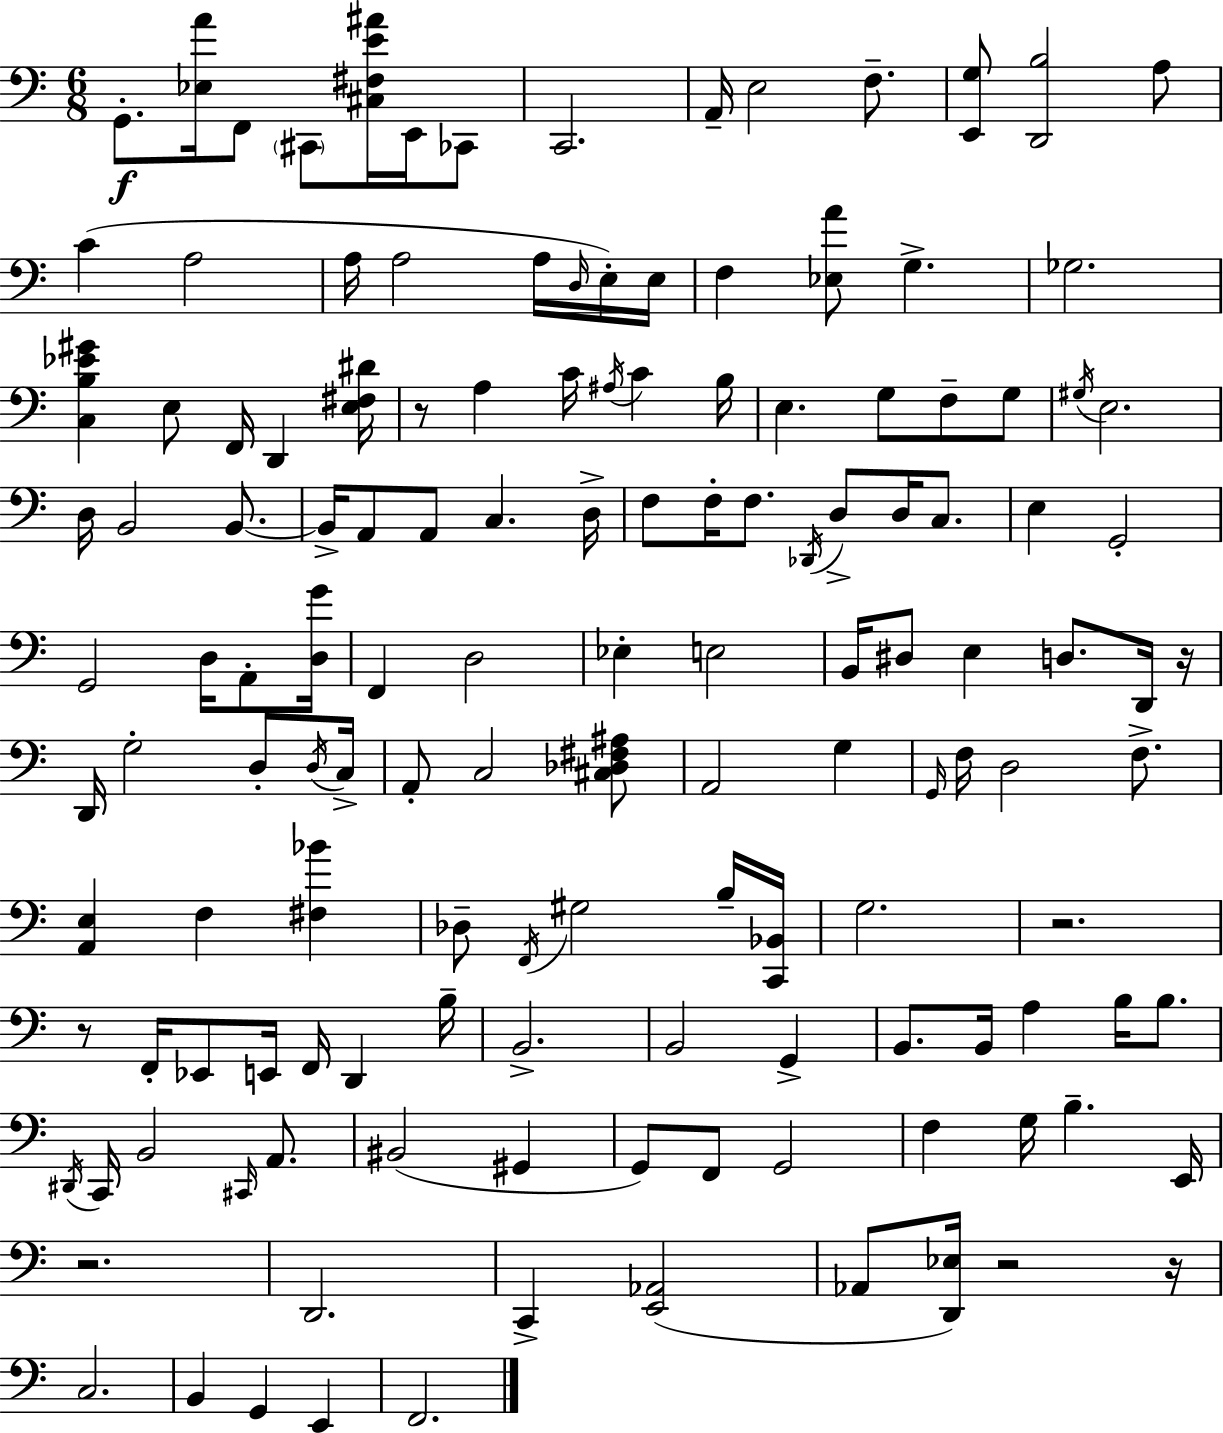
G2/e. [Eb3,A4]/s F2/e C#2/e [C#3,F#3,E4,A#4]/s E2/s Cb2/e C2/h. A2/s E3/h F3/e. [E2,G3]/e [D2,B3]/h A3/e C4/q A3/h A3/s A3/h A3/s {D3/s} E3/s E3/s F3/q [Eb3,A4]/e G3/q. Gb3/h. [C3,B3,Eb4,G#4]/q E3/e F2/s D2/q [E3,F#3,D#4]/s R/e A3/q C4/s {A#3/s} C4/q B3/s E3/q. G3/e F3/e G3/e {G#3/s} E3/h. D3/s B2/h B2/e. B2/s A2/e A2/e C3/q. D3/s F3/e F3/s F3/e. {Db2/s} D3/e D3/s C3/e. E3/q G2/h G2/h D3/s A2/e [D3,G4]/s F2/q D3/h Eb3/q E3/h B2/s D#3/e E3/q D3/e. D2/s R/s D2/s G3/h D3/e {D3/s} C3/s A2/e C3/h [C#3,Db3,F#3,A#3]/e A2/h G3/q {G2/s} F3/s D3/h F3/e. [A2,E3]/q F3/q [F#3,Bb4]/q Db3/e {F2/s} G#3/h B3/s [C2,Bb2]/s G3/h. R/h. R/e F2/s Eb2/e E2/s F2/s D2/q B3/s B2/h. B2/h G2/q B2/e. B2/s A3/q B3/s B3/e. {D#2/s} C2/s B2/h {C#2/s} A2/e. B#2/h G#2/q G2/e F2/e G2/h F3/q G3/s B3/q. E2/s R/h. D2/h. C2/q [E2,Ab2]/h Ab2/e [D2,Eb3]/s R/h R/s C3/h. B2/q G2/q E2/q F2/h.